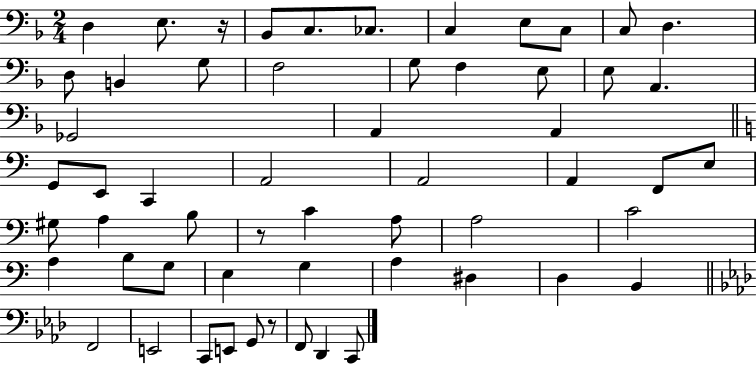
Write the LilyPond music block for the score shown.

{
  \clef bass
  \numericTimeSignature
  \time 2/4
  \key f \major
  d4 e8. r16 | bes,8 c8. ces8. | c4 e8 c8 | c8 d4. | \break d8 b,4 g8 | f2 | g8 f4 e8 | e8 a,4. | \break ges,2 | a,4 a,4 | \bar "||" \break \key a \minor g,8 e,8 c,4 | a,2 | a,2 | a,4 f,8 e8 | \break gis8 a4 b8 | r8 c'4 a8 | a2 | c'2 | \break a4 b8 g8 | e4 g4 | a4 dis4 | d4 b,4 | \break \bar "||" \break \key f \minor f,2 | e,2 | c,8 e,8 g,8 r8 | f,8 des,4 c,8 | \break \bar "|."
}